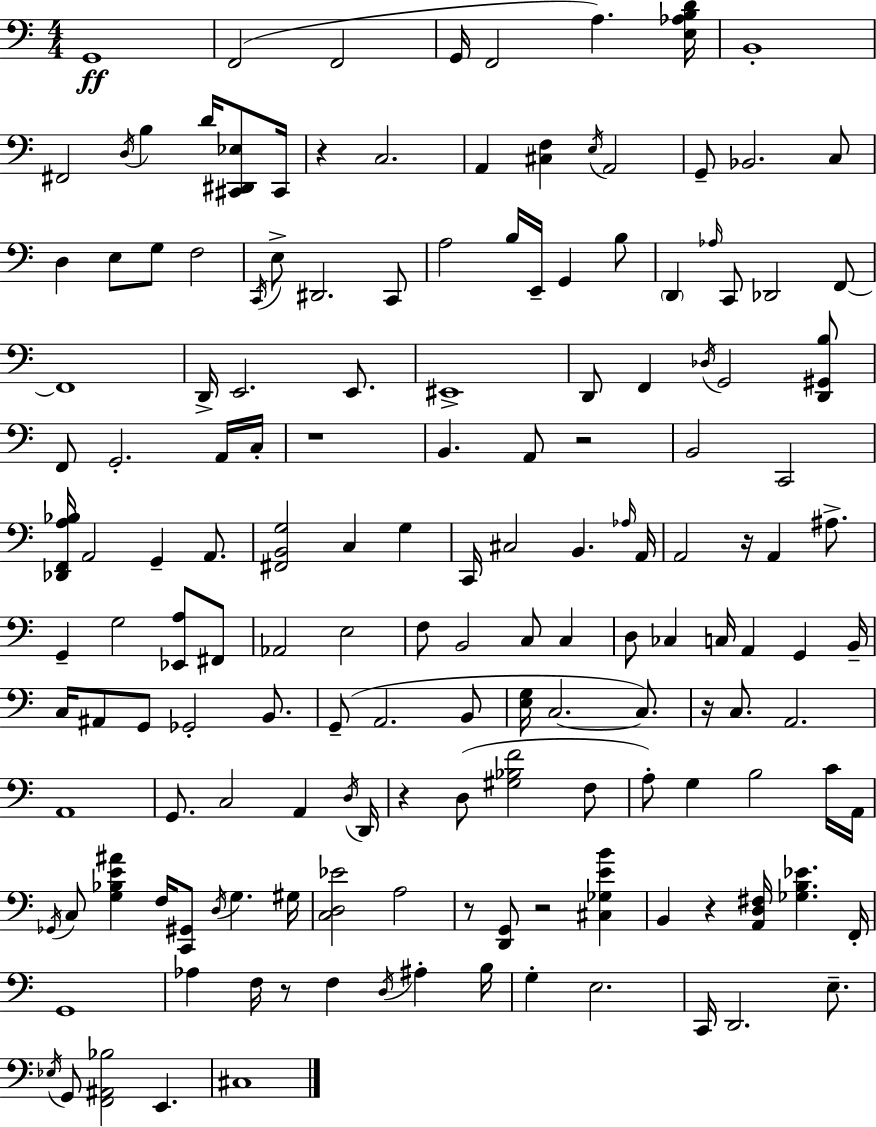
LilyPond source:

{
  \clef bass
  \numericTimeSignature
  \time 4/4
  \key a \minor
  g,1\ff | f,2( f,2 | g,16 f,2 a4.) <e aes b d'>16 | b,1-. | \break fis,2 \acciaccatura { d16 } b4 d'16 <cis, dis, ees>8 cis,16 | r4 c2. | a,4 <cis f>4 \acciaccatura { e16 } a,2 | g,8-- bes,2. c8 | \break d4 e8 g8 f2 | \acciaccatura { c,16 } e8-> dis,2. c,8 | a2 b16 e,16-- g,4 b8 | \parenthesize d,4 \grace { aes16 } c,8 des,2 f,8~ | \break f,1 | d,16-> e,2. e,8. | eis,1-> | d,8 f,4 \acciaccatura { des16 } g,2 <d, gis, b>8 | \break f,8 g,2.-. a,16 c16-. | r1 | b,4. a,8 r2 | b,2 c,2 | \break <des, f, a bes>16 a,2 g,4-- a,8. | <fis, b, g>2 c4 g4 | c,16 cis2 b,4. \grace { aes16 } a,16 | a,2 r16 a,4 ais8.-> | \break g,4-- g2 <ees, a>8 fis,8 | aes,2 e2 | f8 b,2 c8 c4 | d8 ces4 c16 a,4 g,4 b,16-- | \break c16 ais,8 g,8 ges,2-. b,8. | g,8--( a,2. b,8 | <e g>16 c2.~ c8.) | r16 c8. a,2. | \break a,1 | g,8. c2 a,4 \acciaccatura { d16 } d,16 | r4 d8( <gis bes f'>2 f8 | a8-.) g4 b2 c'16 a,16 | \break \acciaccatura { ges,16 } c8 <g bes e' ais'>4 f16 <c, gis,>8 \acciaccatura { d16 } g4. gis16 | <c d ees'>2 a2 | r8 <d, g,>8 r2 <cis ges e' b'>4 | b,4 r4 <a, d fis>16 <ges b ees'>4. f,16-. | \break g,1 | aes4 f16 r8 f4 \acciaccatura { d16 } ais4-. b16 | g4-. e2. | c,16 d,2. e8.-- | \break \acciaccatura { ees16 } g,8 <f, ais, bes>2 e,4. | cis1 | \bar "|."
}